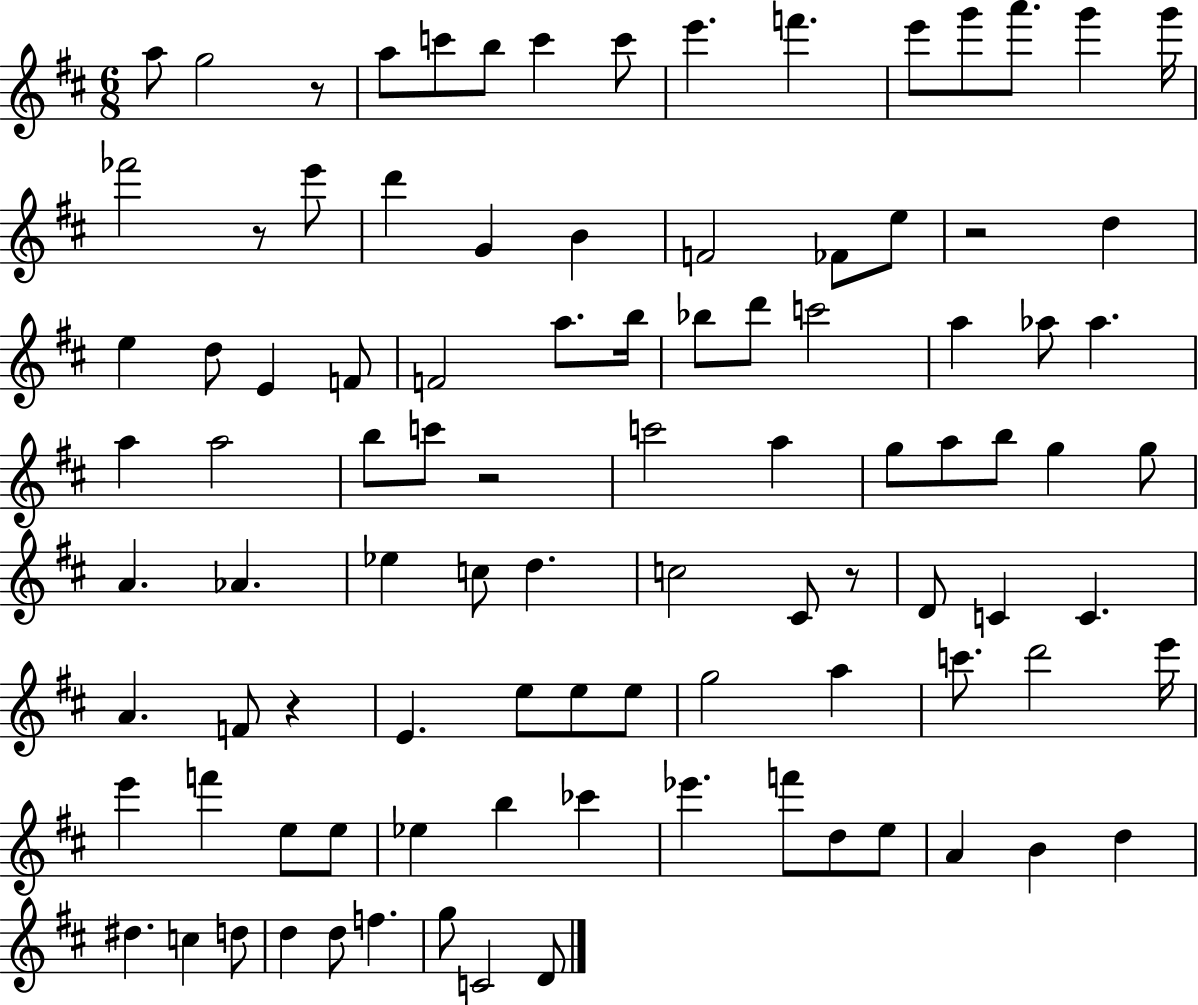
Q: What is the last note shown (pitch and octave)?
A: D4